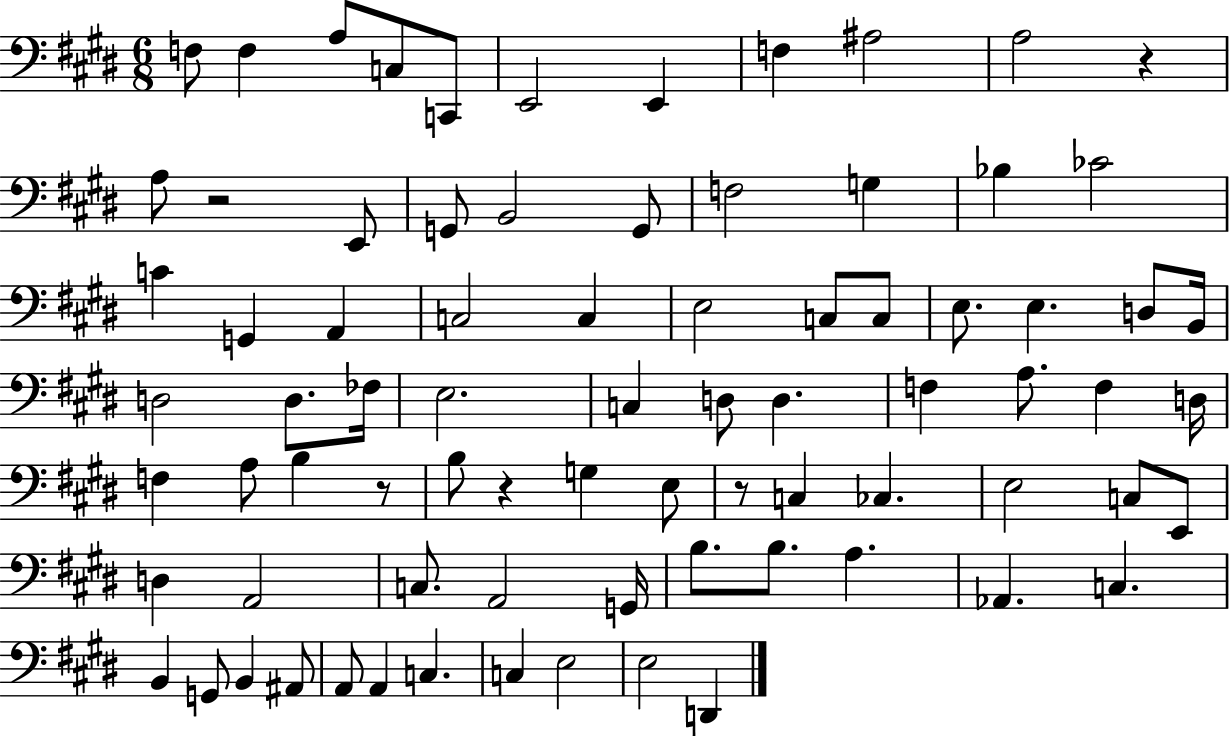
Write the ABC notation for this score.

X:1
T:
M:6/8
L:1/8
K:E clef=bass
=F, =F,2 A, =C, =C,, | E,,4 E,,2 | =F,2 ^A,4 | A,4 z2 |
A, z4 E,, | =G,, B,,4 =G,, | =F,4 =G,2 | _B,2 _C4 |
=C2 =G,,2 A,,2 | =C,4 =C,2 | E,4 =C, =C, | E,3/2 E,3 =D, B,,/2 |
=D,4 =D,3/2 _F,/2 | E,6 | =C,2 =D, =D,3 | =F,2 A,3/2 =F,2 =D,/2 |
=F,2 A, B,2 z | B, z2 =G,2 E, | z =C,2 _C,3 | E,4 =C, E,, |
=D,2 A,,4 | =C,3/2 A,,4 =G,,/2 | B,3/2 B,3/2 A,3 | _A,,3 =C,3 |
B,,2 =G,, B,,2 ^A,, | A,, A,,2 =C,3 | =C,2 E,4 | E,4 =D,,2 |]